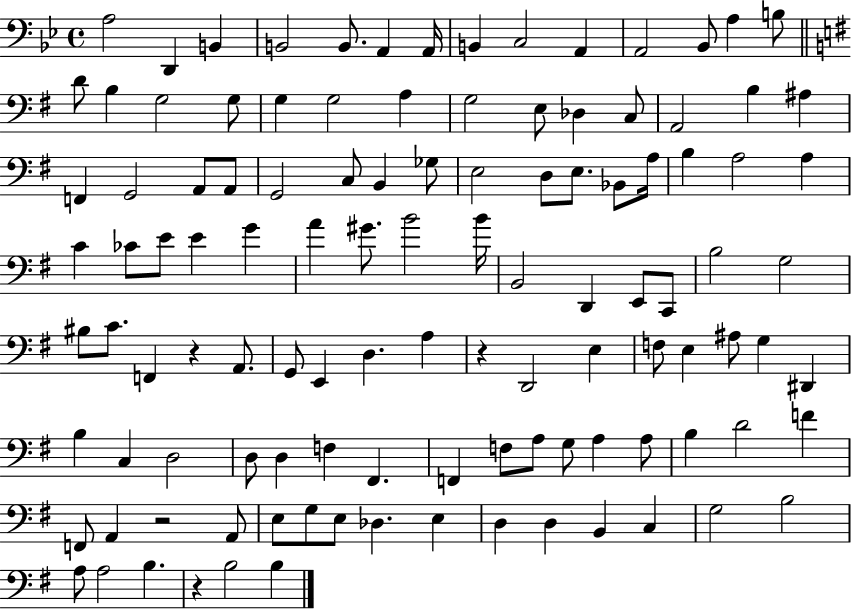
{
  \clef bass
  \time 4/4
  \defaultTimeSignature
  \key bes \major
  a2 d,4 b,4 | b,2 b,8. a,4 a,16 | b,4 c2 a,4 | a,2 bes,8 a4 b8 | \break \bar "||" \break \key g \major d'8 b4 g2 g8 | g4 g2 a4 | g2 e8 des4 c8 | a,2 b4 ais4 | \break f,4 g,2 a,8 a,8 | g,2 c8 b,4 ges8 | e2 d8 e8. bes,8 a16 | b4 a2 a4 | \break c'4 ces'8 e'8 e'4 g'4 | a'4 gis'8. b'2 b'16 | b,2 d,4 e,8 c,8 | b2 g2 | \break bis8 c'8. f,4 r4 a,8. | g,8 e,4 d4. a4 | r4 d,2 e4 | f8 e4 ais8 g4 dis,4 | \break b4 c4 d2 | d8 d4 f4 fis,4. | f,4 f8 a8 g8 a4 a8 | b4 d'2 f'4 | \break f,8 a,4 r2 a,8 | e8 g8 e8 des4. e4 | d4 d4 b,4 c4 | g2 b2 | \break a8 a2 b4. | r4 b2 b4 | \bar "|."
}